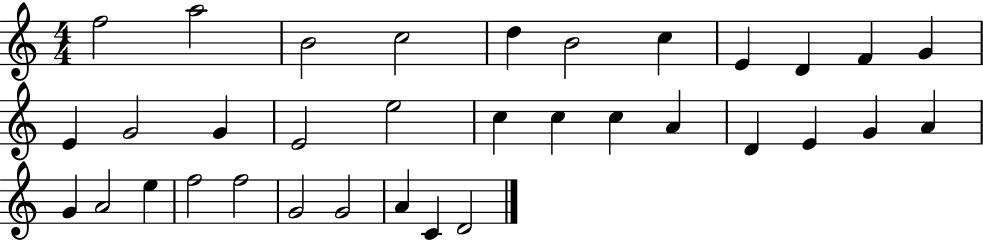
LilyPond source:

{
  \clef treble
  \numericTimeSignature
  \time 4/4
  \key c \major
  f''2 a''2 | b'2 c''2 | d''4 b'2 c''4 | e'4 d'4 f'4 g'4 | \break e'4 g'2 g'4 | e'2 e''2 | c''4 c''4 c''4 a'4 | d'4 e'4 g'4 a'4 | \break g'4 a'2 e''4 | f''2 f''2 | g'2 g'2 | a'4 c'4 d'2 | \break \bar "|."
}